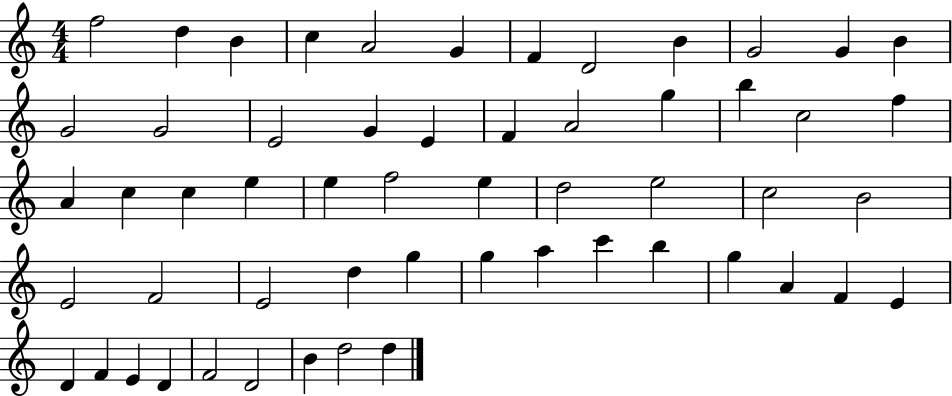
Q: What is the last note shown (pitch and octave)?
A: D5